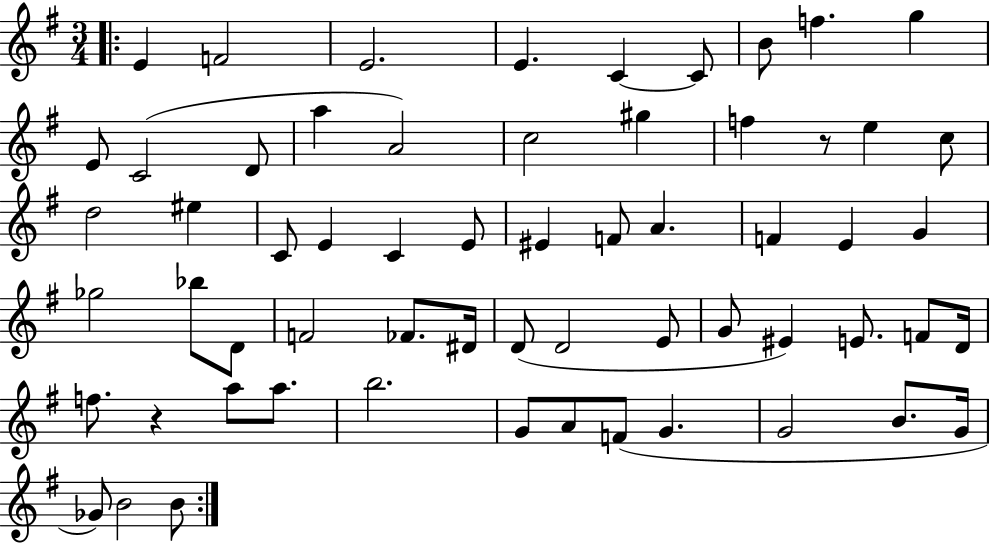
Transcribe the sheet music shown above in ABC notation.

X:1
T:
M:3/4
L:1/8
K:G
|: E2 =F4 | E6 | E3 C2- C | B =f3 g2 |
E (C4 D | a2 A4) | c4 ^g2 | =f2 z e2 c |
d4 ^e2 | C E2 C2 E | ^E2 =F A3 | =F2 E2 G2 |
_g4 _b D | =F4 _F3/2 ^D/2 | (D D4 E | G ^E2) =E3/2 =F D/2 |
=f3/2 z2 a a3/2 | b6 | G A (=F G3 | G4 B3/2 G/2 |
_G) B4 B :|